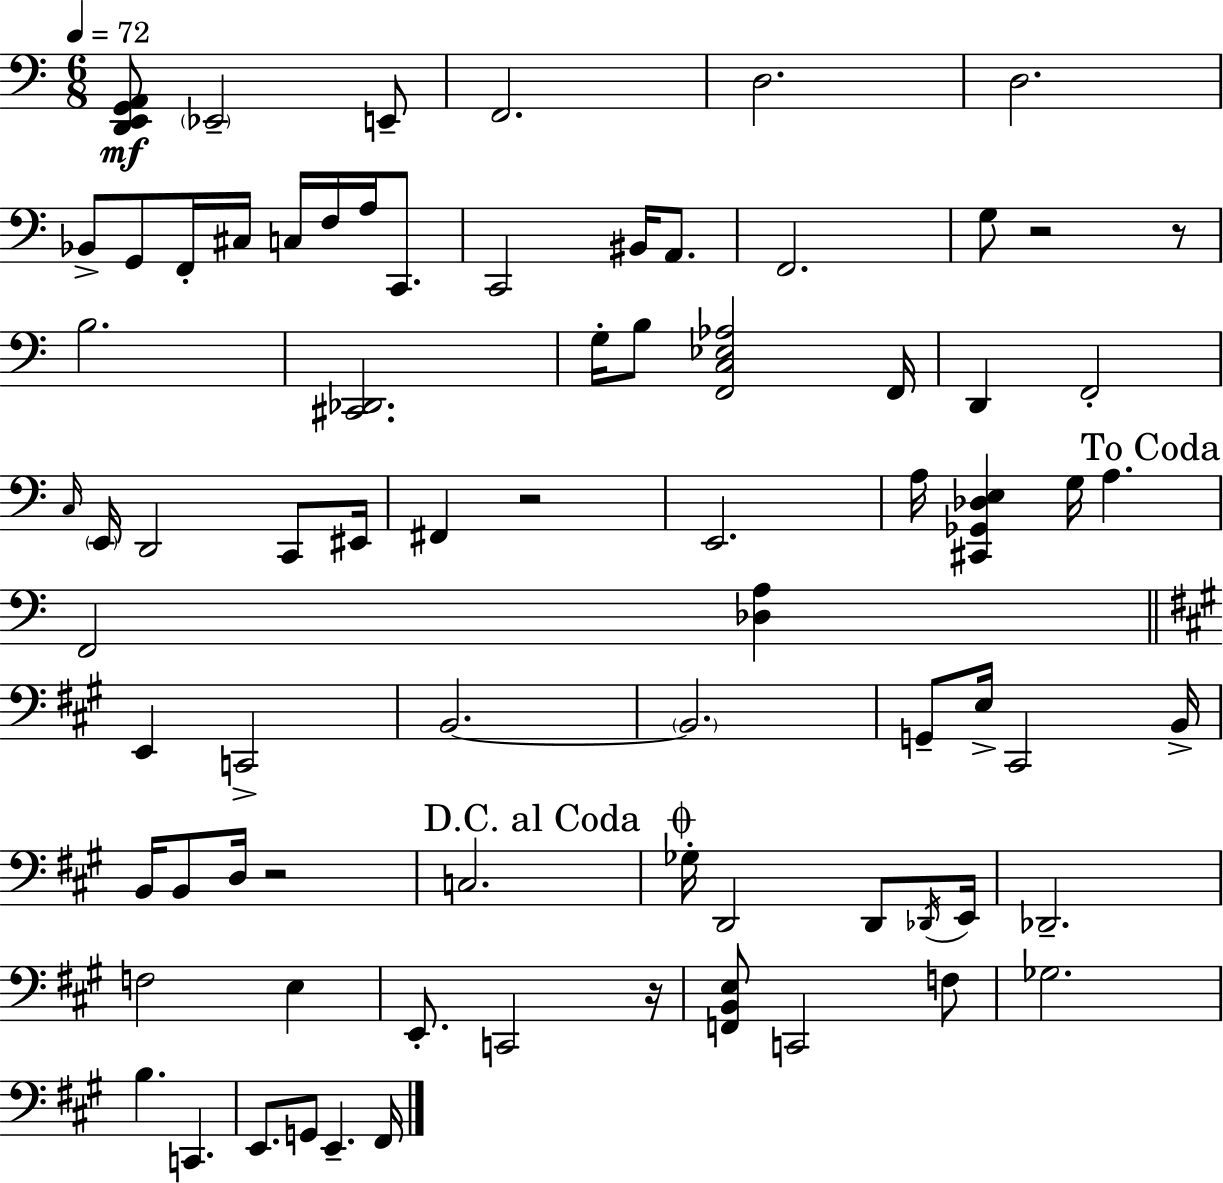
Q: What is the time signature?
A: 6/8